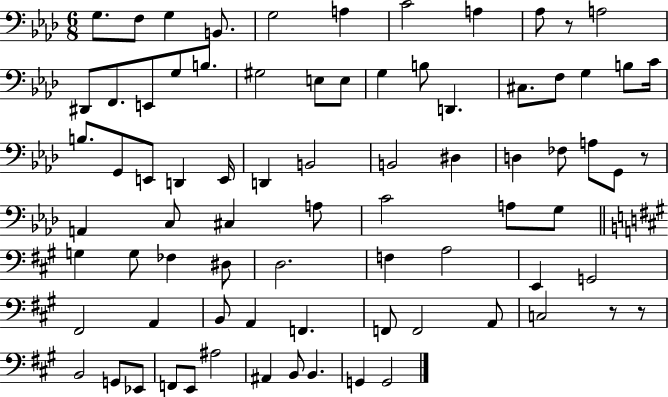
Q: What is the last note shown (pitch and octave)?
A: G2